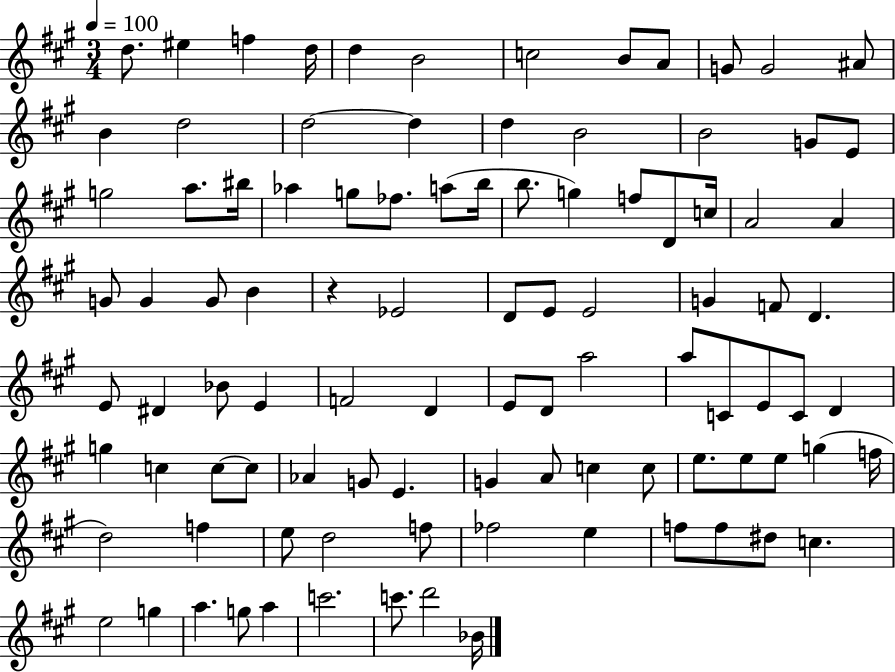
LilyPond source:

{
  \clef treble
  \numericTimeSignature
  \time 3/4
  \key a \major
  \tempo 4 = 100
  d''8. eis''4 f''4 d''16 | d''4 b'2 | c''2 b'8 a'8 | g'8 g'2 ais'8 | \break b'4 d''2 | d''2~ d''4 | d''4 b'2 | b'2 g'8 e'8 | \break g''2 a''8. bis''16 | aes''4 g''8 fes''8. a''8( b''16 | b''8. g''4) f''8 d'8 c''16 | a'2 a'4 | \break g'8 g'4 g'8 b'4 | r4 ees'2 | d'8 e'8 e'2 | g'4 f'8 d'4. | \break e'8 dis'4 bes'8 e'4 | f'2 d'4 | e'8 d'8 a''2 | a''8 c'8 e'8 c'8 d'4 | \break g''4 c''4 c''8~ c''8 | aes'4 g'8 e'4. | g'4 a'8 c''4 c''8 | e''8. e''8 e''8 g''4( f''16 | \break d''2) f''4 | e''8 d''2 f''8 | fes''2 e''4 | f''8 f''8 dis''8 c''4. | \break e''2 g''4 | a''4. g''8 a''4 | c'''2. | c'''8. d'''2 bes'16 | \break \bar "|."
}